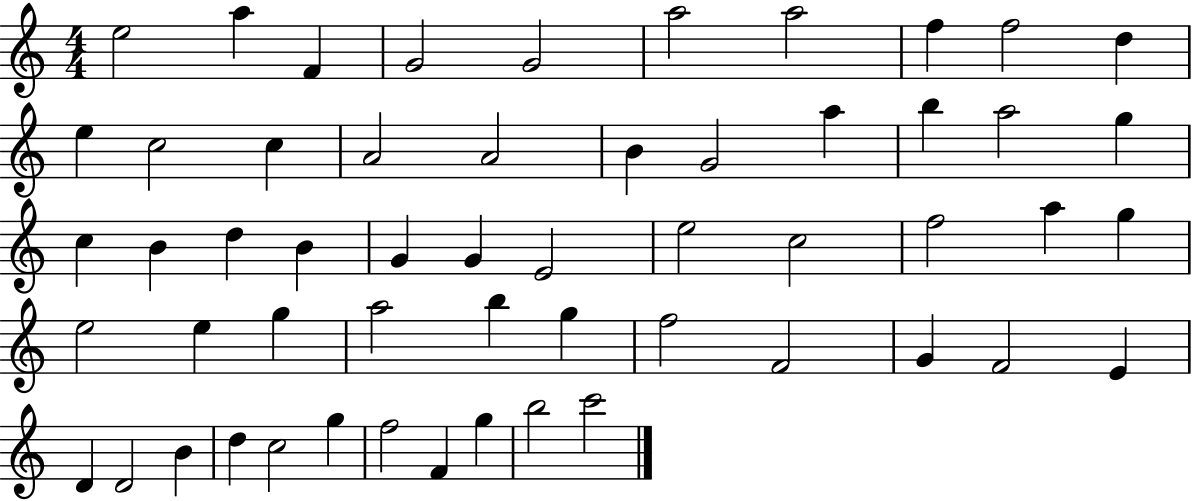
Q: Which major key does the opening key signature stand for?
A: C major